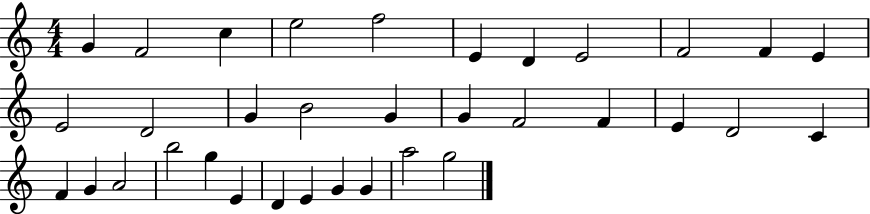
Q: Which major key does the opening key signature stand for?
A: C major